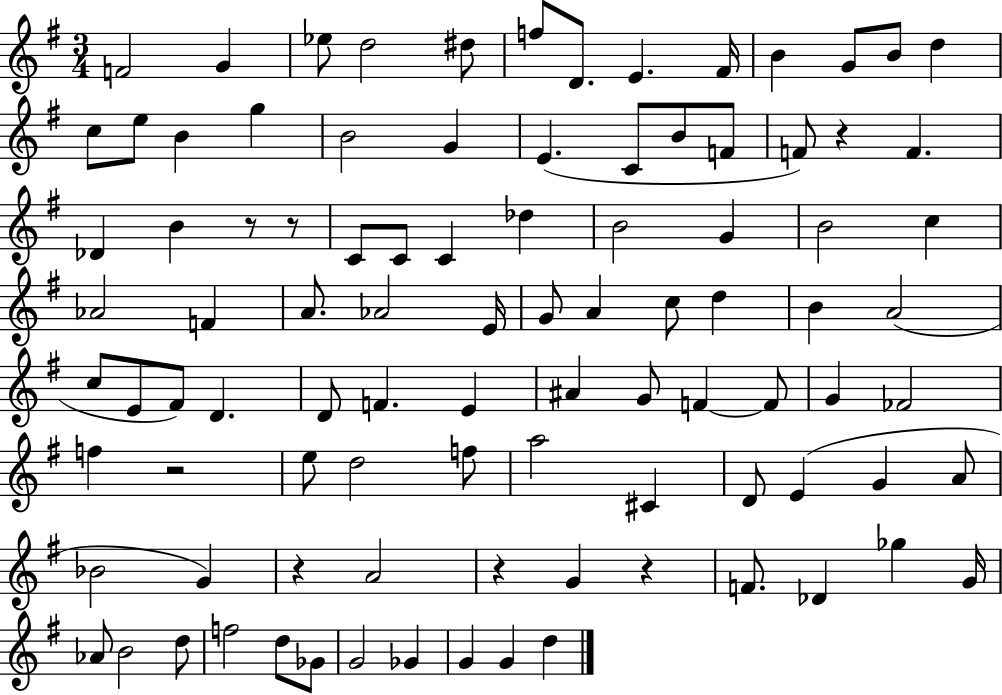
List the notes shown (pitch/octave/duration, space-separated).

F4/h G4/q Eb5/e D5/h D#5/e F5/e D4/e. E4/q. F#4/s B4/q G4/e B4/e D5/q C5/e E5/e B4/q G5/q B4/h G4/q E4/q. C4/e B4/e F4/e F4/e R/q F4/q. Db4/q B4/q R/e R/e C4/e C4/e C4/q Db5/q B4/h G4/q B4/h C5/q Ab4/h F4/q A4/e. Ab4/h E4/s G4/e A4/q C5/e D5/q B4/q A4/h C5/e E4/e F#4/e D4/q. D4/e F4/q. E4/q A#4/q G4/e F4/q F4/e G4/q Fb4/h F5/q R/h E5/e D5/h F5/e A5/h C#4/q D4/e E4/q G4/q A4/e Bb4/h G4/q R/q A4/h R/q G4/q R/q F4/e. Db4/q Gb5/q G4/s Ab4/e B4/h D5/e F5/h D5/e Gb4/e G4/h Gb4/q G4/q G4/q D5/q